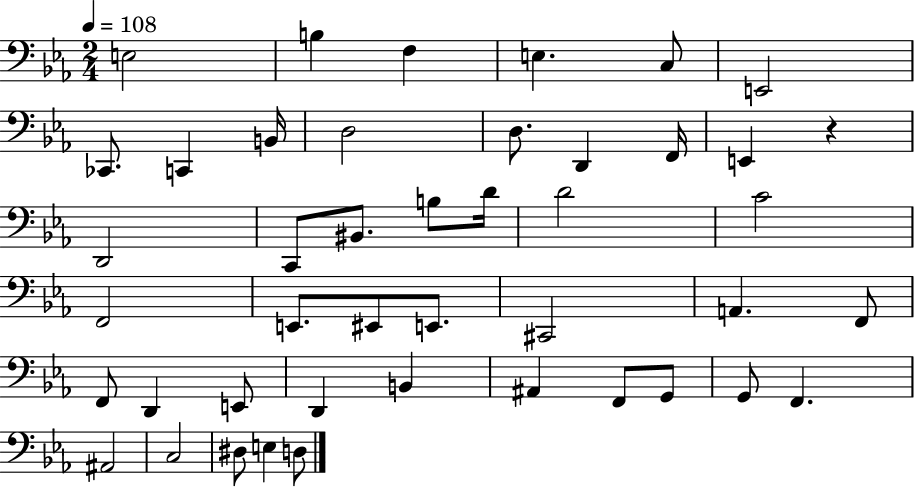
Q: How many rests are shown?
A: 1